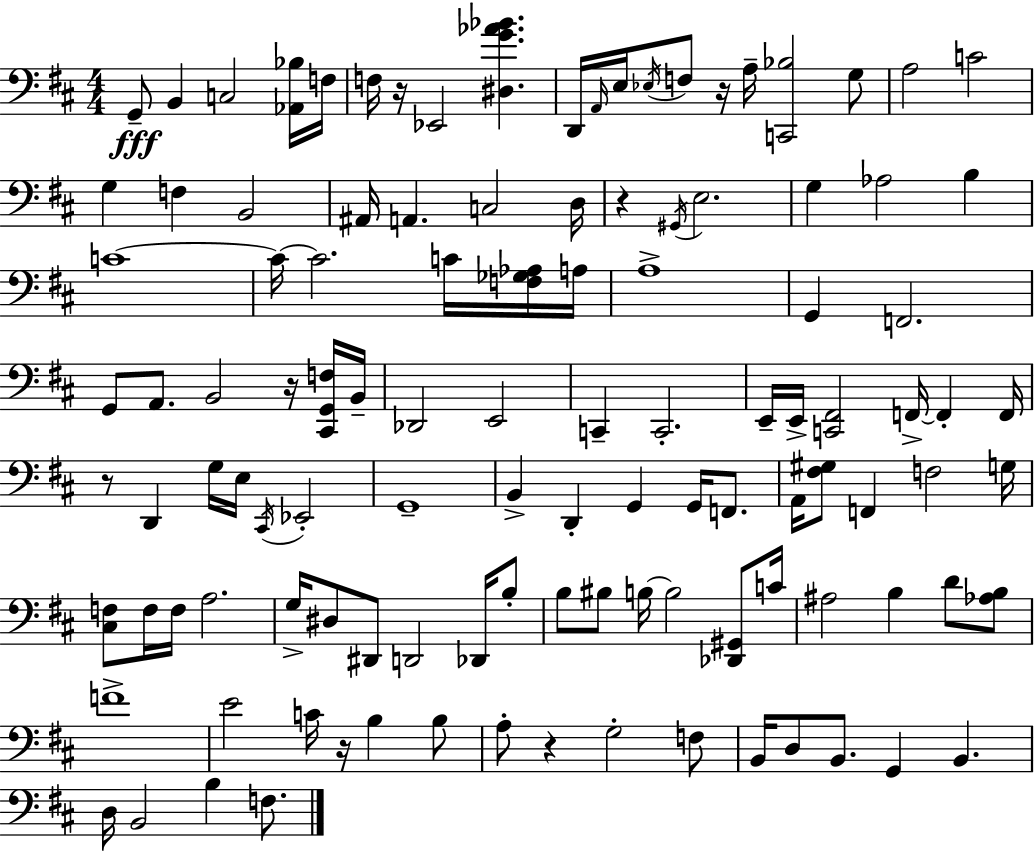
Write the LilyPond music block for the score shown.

{
  \clef bass
  \numericTimeSignature
  \time 4/4
  \key d \major
  g,8--\fff b,4 c2 <aes, bes>16 f16 | f16 r16 ees,2 <dis g' aes' bes'>4. | d,16 \grace { a,16 } e16 \acciaccatura { ees16 } f8 r16 a16-- <c, bes>2 g8 | a2 c'2 | \break g4 f4 b,2 | ais,16 a,4. c2 d16 | r4 \acciaccatura { gis,16 } e2. | g4 aes2 b4 | \break c'1~ | c'16~ c'2. c'16 <f ges aes>16 a16 | a1-> | g,4 f,2. | \break g,8 a,8. b,2 r16 <cis, g, f>16 b,16-- | des,2 e,2 | c,4-- c,2.-. | e,16-- e,16-> <c, fis,>2 f,16->~ f,4-. f,16 | \break r8 d,4 g16 e16 \acciaccatura { cis,16 } ees,2-. | g,1-- | b,4-> d,4-. g,4 g,16 f,8. | a,16 <fis gis>8 f,4 f2 g16 | \break <cis f>8 f16 f16 a2. | g16-> dis8 dis,8 d,2 des,16 b8-. | b8 bis8 b16~ b2 <des, gis,>8 c'16 | ais2 b4 d'8 <aes b>8 | \break f'1-> | e'2 c'16 r16 b4 b8 | a8-. r4 g2-. f8 | b,16 d8 b,8. g,4 b,4. | \break d16 b,2 b4 f8. | \bar "|."
}